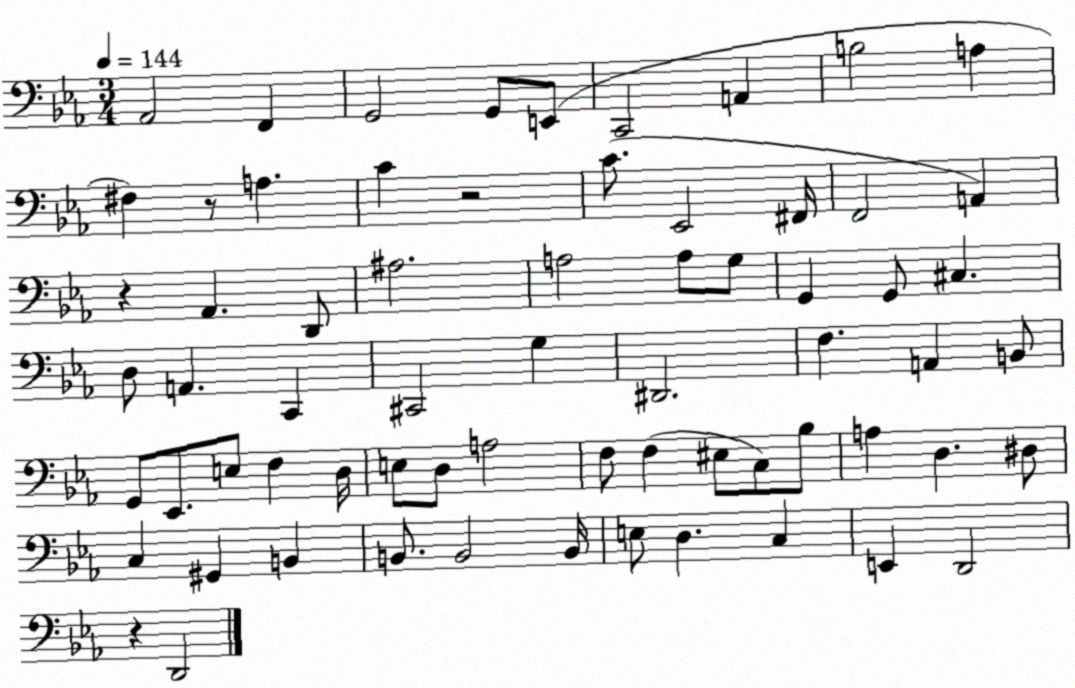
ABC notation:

X:1
T:
M:3/4
L:1/8
Q:1/4=144
K:Eb clef=bass
A,,4 F,,2 | G,,4 G,, (=E,, | C,,4 =A,,2 | =B,4 =A,2 |
^F,2) z =A,3 | C2 z4 | (C3/2 E,,4 ^F,,/2 | F,,4 =A,,2) |
z2 A,,3 D,, | ^A,6 | =A,4 =A, G, | G,,2 G,, ^C,3 |
D, =A,,3 C,,2 | ^C,,4 G,2 | ^D,,6 | F,3 =A,,2 =B,, |
G,, E,,3/2 =E, F,2 D,/2 | =E, D, =A,4 | F, (F,2 ^E, C,) B, | =A,2 D,3 ^D, |
C,2 ^G,,2 =B,,2 | =B,,3/2 =B,,4 =B,,/2 | =E, D,3 C,2 | =E,,2 D,,4 |
z2 D,,4 |]